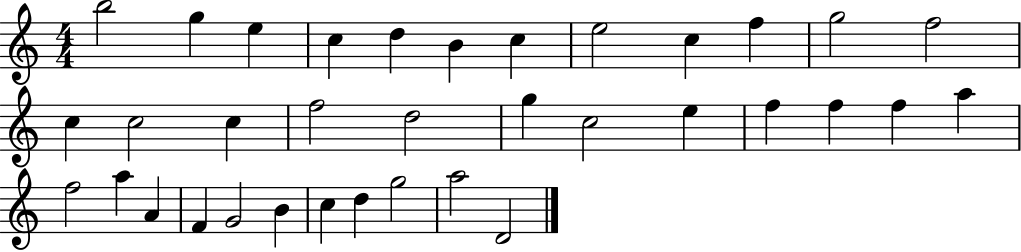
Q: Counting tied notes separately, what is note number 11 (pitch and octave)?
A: G5